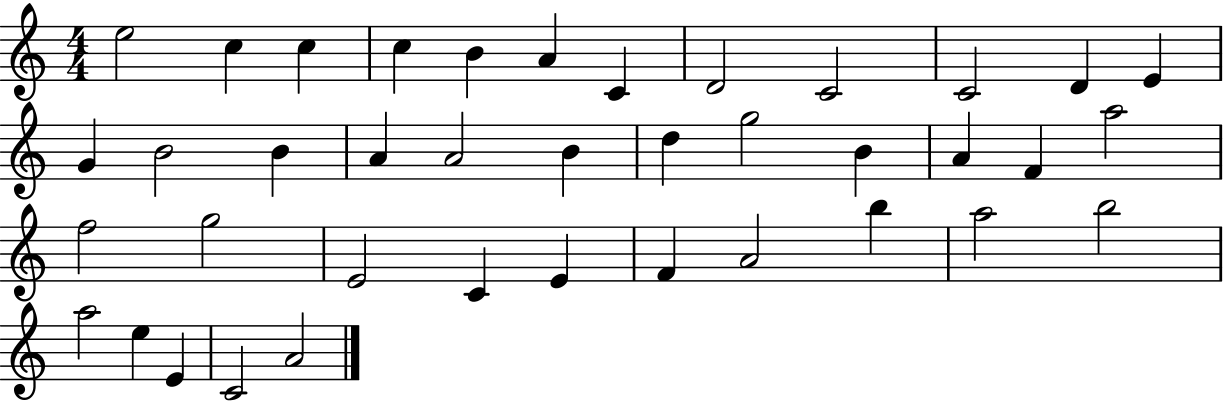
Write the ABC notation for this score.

X:1
T:
M:4/4
L:1/8
K:C
e4 c2 c2 | c2 B2 A2 C2 | D4 C4 | C4 D2 E2 |
G2 B4 B2 | A2 A4 B2 | d2 g4 B2 | A2 F2 a4 |
f4 g4 | E4 C2 E2 | F2 A4 b2 | a4 b4 |
a4 e2 E2 | C4 A4 |]